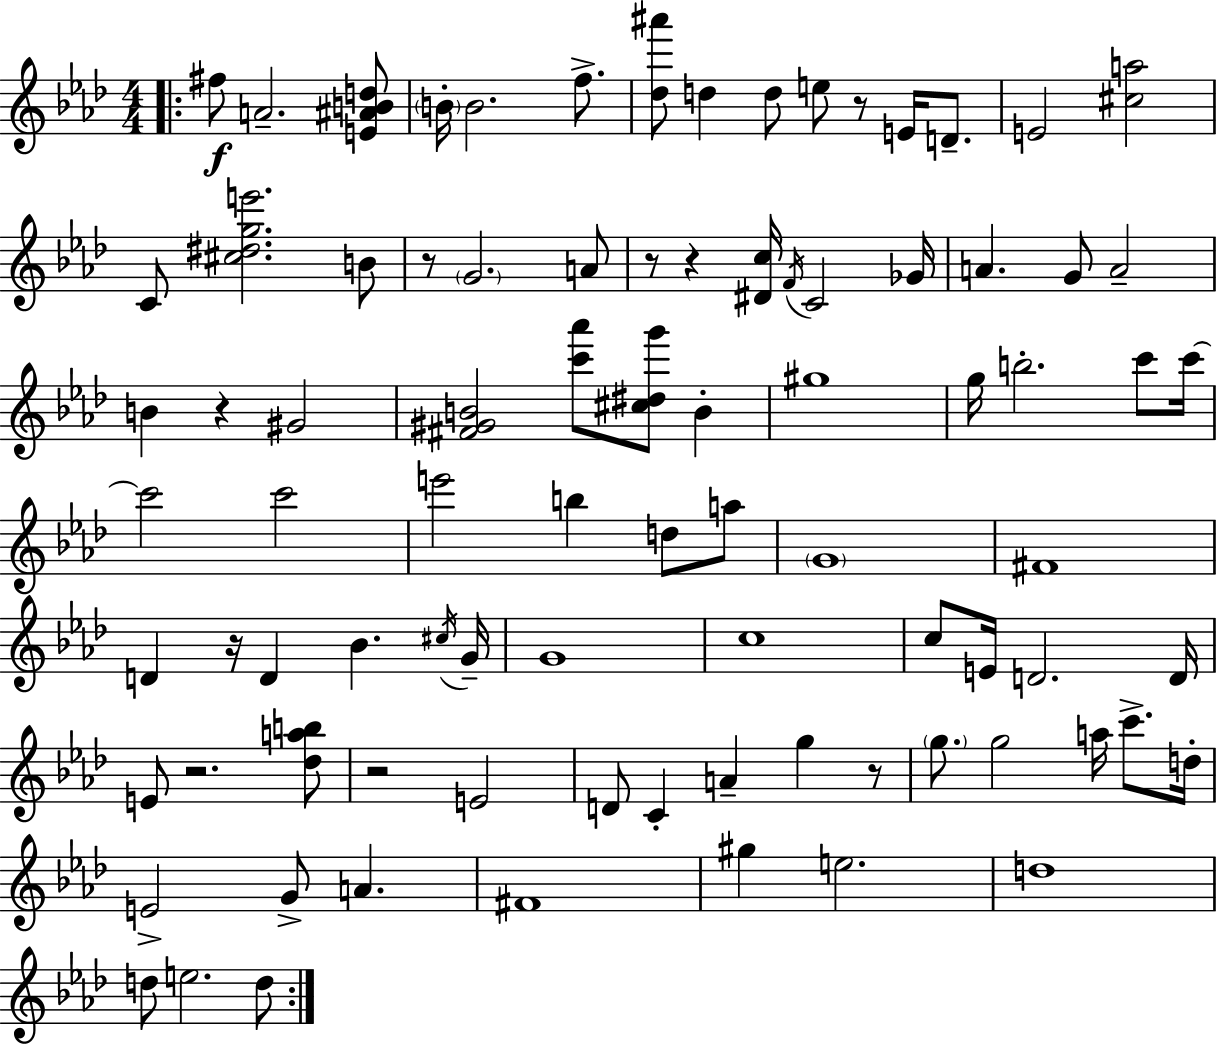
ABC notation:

X:1
T:
M:4/4
L:1/8
K:Ab
|: !f!^f !tenuto!=A6 [=E^A=B=d] | .=B/2 =B6 !accent!f3/2 | [d^a'] =d2 =d =e z =E/2 !tenuto!=D3/2 | =E4 [^c=a]4 |
C [^c^dg=e']6 =B | z G6 =A | z z2 [^Dc]/2 {/F/2} C4 _G/2 | =A3 G !tenuto!=A4 |
=B2 z2 ^G4 | [^F^G=B]4 [c'a'] [^c^d=g'] .=B2 | ^g8 | g/2 .=b6 c' c'/2- |
c'4 c'4 | =e'4 =b2 =d =a | G8 | ^F8 |
=D2 z/2 =D2 B3 {/^c/2} !tenuto!G/2 | G8 | c8 | c =E/2 =D6 =D/2 |
=E z6 [d=a=b] | z4 =E4 | =D .C2 !tenuto!=A2 g2 z | g3/2 g4 =a/2 !accent!c'3/2 .=d/2 |
!accent!=E4 !accent!G =A3 | ^F8 | ^g2 =e6 | =d8 |
=d =e6 =d :|